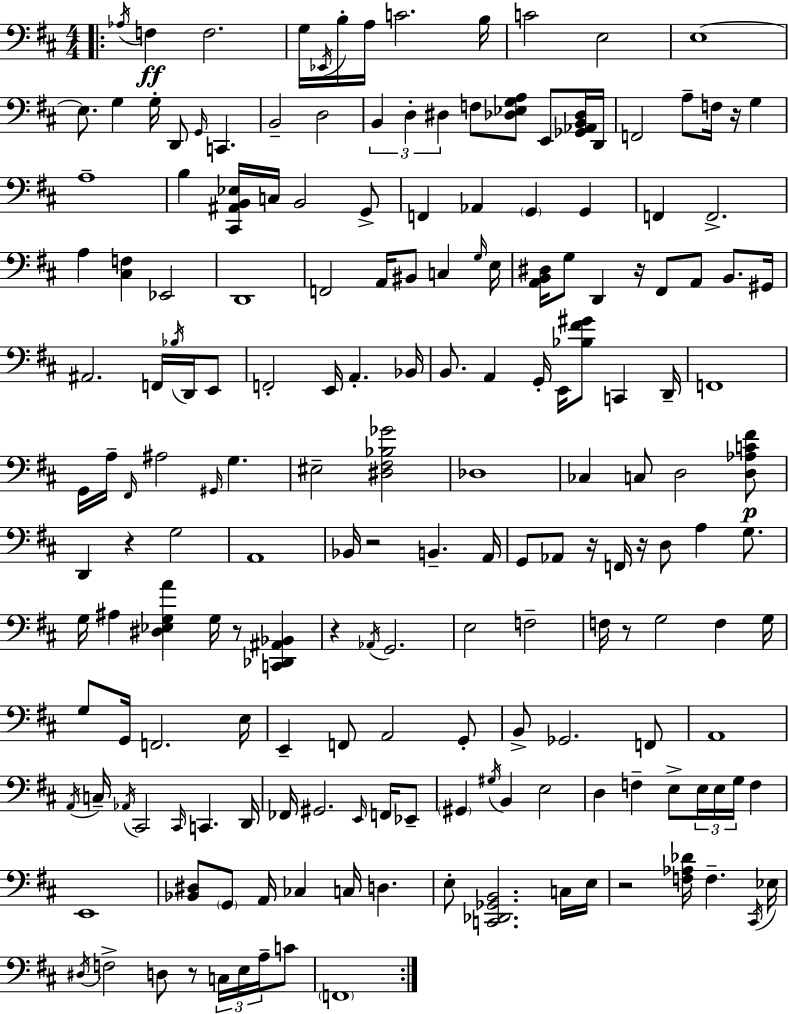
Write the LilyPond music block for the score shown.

{
  \clef bass
  \numericTimeSignature
  \time 4/4
  \key d \major
  \repeat volta 2 { \bar ".|:" \acciaccatura { aes16 }\ff f4 f2. | g16 \acciaccatura { ees,16 } b16-. a16 c'2. b16 | c'2 e2 | e1~ | \break e8. g4 g16-. d,8 \grace { g,16 } c,4. | b,2-- d2 | \tuplet 3/2 { b,4 d4-. dis4 } f8 <des ees g a>8 e,8 <ges, aes, b, des>16 d,16 | f,2 a8-- f16 r16 g4 | \break a1-- | b4 <cis, ais, b, ees>16 c16 b,2 g,8-> | f,4 aes,4 \parenthesize g,4 g,4 | f,4 f,2.-> | \break a4 <cis f>4 ees,2 | d,1 | f,2 a,16 bis,8 c4 \grace { g16 } e16 | <a, b, dis>16 g8 d,4 r16 fis,8 a,8 b,8. gis,16 | \break ais,2. f,16 \acciaccatura { bes16 } d,16 e,8 | f,2-. e,16 a,4.-. bes,16 | b,8. a,4 g,16-. e,16 <bes fis' gis'>8 c,4 d,16-- | f,1 | \break g,16 a16-- \grace { fis,16 } ais2 \grace { gis,16 } g4. | eis2-- <dis fis bes ges'>2 | des1 | ces4 c8 d2 <d aes c' fis'>8\p | \break d,4 r4 g2 | a,1 | bes,16 r2 b,4.-- a,16 | g,8 aes,8 r16 f,16 r16 d8 a4 g8. | \break g16 ais4 <dis ees g a'>4 g16 r8 <c, des, ais, bes,>4 | r4 \acciaccatura { aes,16 } g,2. | e2 f2-- | f16 r8 g2 f4 g16 | \break g8 g,16 f,2. e16 | e,4-- f,8 a,2 g,8-. | b,8-> ges,2. f,8 | a,1 | \break \acciaccatura { a,16 } c16-- \acciaccatura { aes,16 } cis,2 \grace { cis,16 } c,4. d,16 | fes,16 gis,2. \grace { e,16 } f,16 ees,8-- | \parenthesize gis,4 \acciaccatura { gis16 } b,4 e2 | d4 f4-- e8-> \tuplet 3/2 { e16 e16 g16 } f4 | \break e,1 | <bes, dis>8 \parenthesize g,8 a,16 ces4 c16 d4. | e8-. <c, des, ges, b,>2. c16 e16 | r2 <f aes des'>16 f4.-- \acciaccatura { cis,16 } ees16 | \break \acciaccatura { dis16 } f2-> d8 r8 \tuplet 3/2 { c16 e16 a16-- } c'8 | \parenthesize f,1 | }
}